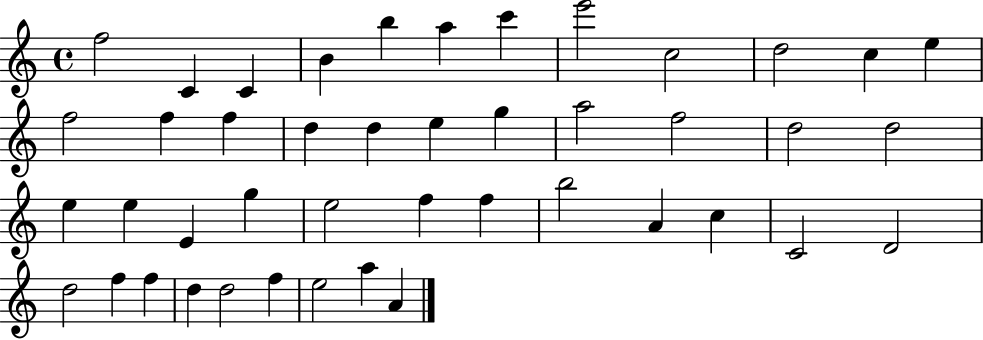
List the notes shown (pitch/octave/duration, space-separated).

F5/h C4/q C4/q B4/q B5/q A5/q C6/q E6/h C5/h D5/h C5/q E5/q F5/h F5/q F5/q D5/q D5/q E5/q G5/q A5/h F5/h D5/h D5/h E5/q E5/q E4/q G5/q E5/h F5/q F5/q B5/h A4/q C5/q C4/h D4/h D5/h F5/q F5/q D5/q D5/h F5/q E5/h A5/q A4/q